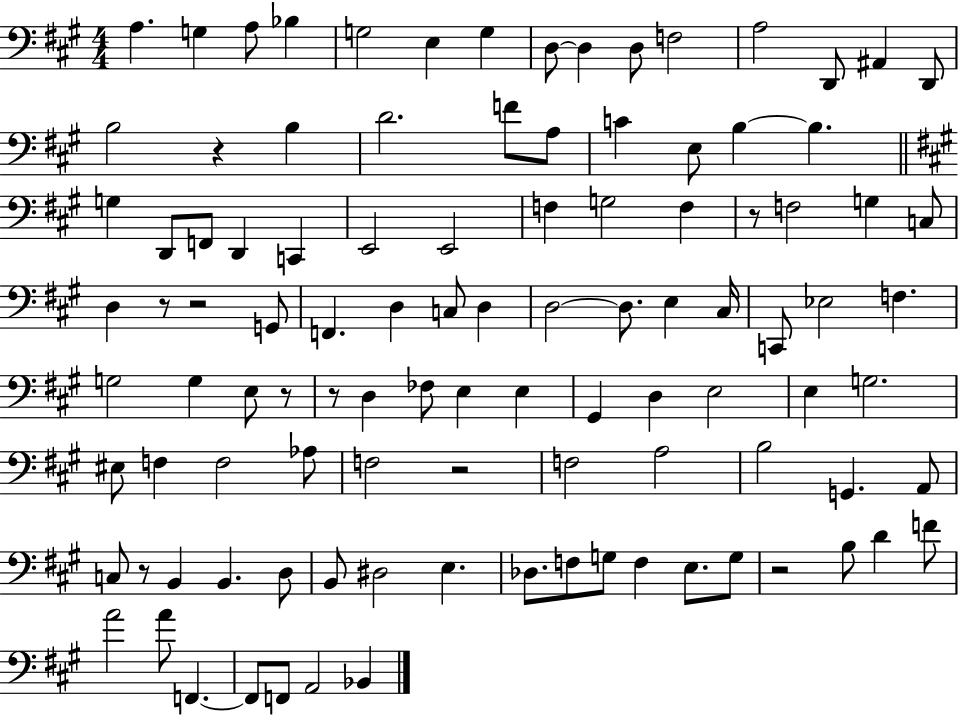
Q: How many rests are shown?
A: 9